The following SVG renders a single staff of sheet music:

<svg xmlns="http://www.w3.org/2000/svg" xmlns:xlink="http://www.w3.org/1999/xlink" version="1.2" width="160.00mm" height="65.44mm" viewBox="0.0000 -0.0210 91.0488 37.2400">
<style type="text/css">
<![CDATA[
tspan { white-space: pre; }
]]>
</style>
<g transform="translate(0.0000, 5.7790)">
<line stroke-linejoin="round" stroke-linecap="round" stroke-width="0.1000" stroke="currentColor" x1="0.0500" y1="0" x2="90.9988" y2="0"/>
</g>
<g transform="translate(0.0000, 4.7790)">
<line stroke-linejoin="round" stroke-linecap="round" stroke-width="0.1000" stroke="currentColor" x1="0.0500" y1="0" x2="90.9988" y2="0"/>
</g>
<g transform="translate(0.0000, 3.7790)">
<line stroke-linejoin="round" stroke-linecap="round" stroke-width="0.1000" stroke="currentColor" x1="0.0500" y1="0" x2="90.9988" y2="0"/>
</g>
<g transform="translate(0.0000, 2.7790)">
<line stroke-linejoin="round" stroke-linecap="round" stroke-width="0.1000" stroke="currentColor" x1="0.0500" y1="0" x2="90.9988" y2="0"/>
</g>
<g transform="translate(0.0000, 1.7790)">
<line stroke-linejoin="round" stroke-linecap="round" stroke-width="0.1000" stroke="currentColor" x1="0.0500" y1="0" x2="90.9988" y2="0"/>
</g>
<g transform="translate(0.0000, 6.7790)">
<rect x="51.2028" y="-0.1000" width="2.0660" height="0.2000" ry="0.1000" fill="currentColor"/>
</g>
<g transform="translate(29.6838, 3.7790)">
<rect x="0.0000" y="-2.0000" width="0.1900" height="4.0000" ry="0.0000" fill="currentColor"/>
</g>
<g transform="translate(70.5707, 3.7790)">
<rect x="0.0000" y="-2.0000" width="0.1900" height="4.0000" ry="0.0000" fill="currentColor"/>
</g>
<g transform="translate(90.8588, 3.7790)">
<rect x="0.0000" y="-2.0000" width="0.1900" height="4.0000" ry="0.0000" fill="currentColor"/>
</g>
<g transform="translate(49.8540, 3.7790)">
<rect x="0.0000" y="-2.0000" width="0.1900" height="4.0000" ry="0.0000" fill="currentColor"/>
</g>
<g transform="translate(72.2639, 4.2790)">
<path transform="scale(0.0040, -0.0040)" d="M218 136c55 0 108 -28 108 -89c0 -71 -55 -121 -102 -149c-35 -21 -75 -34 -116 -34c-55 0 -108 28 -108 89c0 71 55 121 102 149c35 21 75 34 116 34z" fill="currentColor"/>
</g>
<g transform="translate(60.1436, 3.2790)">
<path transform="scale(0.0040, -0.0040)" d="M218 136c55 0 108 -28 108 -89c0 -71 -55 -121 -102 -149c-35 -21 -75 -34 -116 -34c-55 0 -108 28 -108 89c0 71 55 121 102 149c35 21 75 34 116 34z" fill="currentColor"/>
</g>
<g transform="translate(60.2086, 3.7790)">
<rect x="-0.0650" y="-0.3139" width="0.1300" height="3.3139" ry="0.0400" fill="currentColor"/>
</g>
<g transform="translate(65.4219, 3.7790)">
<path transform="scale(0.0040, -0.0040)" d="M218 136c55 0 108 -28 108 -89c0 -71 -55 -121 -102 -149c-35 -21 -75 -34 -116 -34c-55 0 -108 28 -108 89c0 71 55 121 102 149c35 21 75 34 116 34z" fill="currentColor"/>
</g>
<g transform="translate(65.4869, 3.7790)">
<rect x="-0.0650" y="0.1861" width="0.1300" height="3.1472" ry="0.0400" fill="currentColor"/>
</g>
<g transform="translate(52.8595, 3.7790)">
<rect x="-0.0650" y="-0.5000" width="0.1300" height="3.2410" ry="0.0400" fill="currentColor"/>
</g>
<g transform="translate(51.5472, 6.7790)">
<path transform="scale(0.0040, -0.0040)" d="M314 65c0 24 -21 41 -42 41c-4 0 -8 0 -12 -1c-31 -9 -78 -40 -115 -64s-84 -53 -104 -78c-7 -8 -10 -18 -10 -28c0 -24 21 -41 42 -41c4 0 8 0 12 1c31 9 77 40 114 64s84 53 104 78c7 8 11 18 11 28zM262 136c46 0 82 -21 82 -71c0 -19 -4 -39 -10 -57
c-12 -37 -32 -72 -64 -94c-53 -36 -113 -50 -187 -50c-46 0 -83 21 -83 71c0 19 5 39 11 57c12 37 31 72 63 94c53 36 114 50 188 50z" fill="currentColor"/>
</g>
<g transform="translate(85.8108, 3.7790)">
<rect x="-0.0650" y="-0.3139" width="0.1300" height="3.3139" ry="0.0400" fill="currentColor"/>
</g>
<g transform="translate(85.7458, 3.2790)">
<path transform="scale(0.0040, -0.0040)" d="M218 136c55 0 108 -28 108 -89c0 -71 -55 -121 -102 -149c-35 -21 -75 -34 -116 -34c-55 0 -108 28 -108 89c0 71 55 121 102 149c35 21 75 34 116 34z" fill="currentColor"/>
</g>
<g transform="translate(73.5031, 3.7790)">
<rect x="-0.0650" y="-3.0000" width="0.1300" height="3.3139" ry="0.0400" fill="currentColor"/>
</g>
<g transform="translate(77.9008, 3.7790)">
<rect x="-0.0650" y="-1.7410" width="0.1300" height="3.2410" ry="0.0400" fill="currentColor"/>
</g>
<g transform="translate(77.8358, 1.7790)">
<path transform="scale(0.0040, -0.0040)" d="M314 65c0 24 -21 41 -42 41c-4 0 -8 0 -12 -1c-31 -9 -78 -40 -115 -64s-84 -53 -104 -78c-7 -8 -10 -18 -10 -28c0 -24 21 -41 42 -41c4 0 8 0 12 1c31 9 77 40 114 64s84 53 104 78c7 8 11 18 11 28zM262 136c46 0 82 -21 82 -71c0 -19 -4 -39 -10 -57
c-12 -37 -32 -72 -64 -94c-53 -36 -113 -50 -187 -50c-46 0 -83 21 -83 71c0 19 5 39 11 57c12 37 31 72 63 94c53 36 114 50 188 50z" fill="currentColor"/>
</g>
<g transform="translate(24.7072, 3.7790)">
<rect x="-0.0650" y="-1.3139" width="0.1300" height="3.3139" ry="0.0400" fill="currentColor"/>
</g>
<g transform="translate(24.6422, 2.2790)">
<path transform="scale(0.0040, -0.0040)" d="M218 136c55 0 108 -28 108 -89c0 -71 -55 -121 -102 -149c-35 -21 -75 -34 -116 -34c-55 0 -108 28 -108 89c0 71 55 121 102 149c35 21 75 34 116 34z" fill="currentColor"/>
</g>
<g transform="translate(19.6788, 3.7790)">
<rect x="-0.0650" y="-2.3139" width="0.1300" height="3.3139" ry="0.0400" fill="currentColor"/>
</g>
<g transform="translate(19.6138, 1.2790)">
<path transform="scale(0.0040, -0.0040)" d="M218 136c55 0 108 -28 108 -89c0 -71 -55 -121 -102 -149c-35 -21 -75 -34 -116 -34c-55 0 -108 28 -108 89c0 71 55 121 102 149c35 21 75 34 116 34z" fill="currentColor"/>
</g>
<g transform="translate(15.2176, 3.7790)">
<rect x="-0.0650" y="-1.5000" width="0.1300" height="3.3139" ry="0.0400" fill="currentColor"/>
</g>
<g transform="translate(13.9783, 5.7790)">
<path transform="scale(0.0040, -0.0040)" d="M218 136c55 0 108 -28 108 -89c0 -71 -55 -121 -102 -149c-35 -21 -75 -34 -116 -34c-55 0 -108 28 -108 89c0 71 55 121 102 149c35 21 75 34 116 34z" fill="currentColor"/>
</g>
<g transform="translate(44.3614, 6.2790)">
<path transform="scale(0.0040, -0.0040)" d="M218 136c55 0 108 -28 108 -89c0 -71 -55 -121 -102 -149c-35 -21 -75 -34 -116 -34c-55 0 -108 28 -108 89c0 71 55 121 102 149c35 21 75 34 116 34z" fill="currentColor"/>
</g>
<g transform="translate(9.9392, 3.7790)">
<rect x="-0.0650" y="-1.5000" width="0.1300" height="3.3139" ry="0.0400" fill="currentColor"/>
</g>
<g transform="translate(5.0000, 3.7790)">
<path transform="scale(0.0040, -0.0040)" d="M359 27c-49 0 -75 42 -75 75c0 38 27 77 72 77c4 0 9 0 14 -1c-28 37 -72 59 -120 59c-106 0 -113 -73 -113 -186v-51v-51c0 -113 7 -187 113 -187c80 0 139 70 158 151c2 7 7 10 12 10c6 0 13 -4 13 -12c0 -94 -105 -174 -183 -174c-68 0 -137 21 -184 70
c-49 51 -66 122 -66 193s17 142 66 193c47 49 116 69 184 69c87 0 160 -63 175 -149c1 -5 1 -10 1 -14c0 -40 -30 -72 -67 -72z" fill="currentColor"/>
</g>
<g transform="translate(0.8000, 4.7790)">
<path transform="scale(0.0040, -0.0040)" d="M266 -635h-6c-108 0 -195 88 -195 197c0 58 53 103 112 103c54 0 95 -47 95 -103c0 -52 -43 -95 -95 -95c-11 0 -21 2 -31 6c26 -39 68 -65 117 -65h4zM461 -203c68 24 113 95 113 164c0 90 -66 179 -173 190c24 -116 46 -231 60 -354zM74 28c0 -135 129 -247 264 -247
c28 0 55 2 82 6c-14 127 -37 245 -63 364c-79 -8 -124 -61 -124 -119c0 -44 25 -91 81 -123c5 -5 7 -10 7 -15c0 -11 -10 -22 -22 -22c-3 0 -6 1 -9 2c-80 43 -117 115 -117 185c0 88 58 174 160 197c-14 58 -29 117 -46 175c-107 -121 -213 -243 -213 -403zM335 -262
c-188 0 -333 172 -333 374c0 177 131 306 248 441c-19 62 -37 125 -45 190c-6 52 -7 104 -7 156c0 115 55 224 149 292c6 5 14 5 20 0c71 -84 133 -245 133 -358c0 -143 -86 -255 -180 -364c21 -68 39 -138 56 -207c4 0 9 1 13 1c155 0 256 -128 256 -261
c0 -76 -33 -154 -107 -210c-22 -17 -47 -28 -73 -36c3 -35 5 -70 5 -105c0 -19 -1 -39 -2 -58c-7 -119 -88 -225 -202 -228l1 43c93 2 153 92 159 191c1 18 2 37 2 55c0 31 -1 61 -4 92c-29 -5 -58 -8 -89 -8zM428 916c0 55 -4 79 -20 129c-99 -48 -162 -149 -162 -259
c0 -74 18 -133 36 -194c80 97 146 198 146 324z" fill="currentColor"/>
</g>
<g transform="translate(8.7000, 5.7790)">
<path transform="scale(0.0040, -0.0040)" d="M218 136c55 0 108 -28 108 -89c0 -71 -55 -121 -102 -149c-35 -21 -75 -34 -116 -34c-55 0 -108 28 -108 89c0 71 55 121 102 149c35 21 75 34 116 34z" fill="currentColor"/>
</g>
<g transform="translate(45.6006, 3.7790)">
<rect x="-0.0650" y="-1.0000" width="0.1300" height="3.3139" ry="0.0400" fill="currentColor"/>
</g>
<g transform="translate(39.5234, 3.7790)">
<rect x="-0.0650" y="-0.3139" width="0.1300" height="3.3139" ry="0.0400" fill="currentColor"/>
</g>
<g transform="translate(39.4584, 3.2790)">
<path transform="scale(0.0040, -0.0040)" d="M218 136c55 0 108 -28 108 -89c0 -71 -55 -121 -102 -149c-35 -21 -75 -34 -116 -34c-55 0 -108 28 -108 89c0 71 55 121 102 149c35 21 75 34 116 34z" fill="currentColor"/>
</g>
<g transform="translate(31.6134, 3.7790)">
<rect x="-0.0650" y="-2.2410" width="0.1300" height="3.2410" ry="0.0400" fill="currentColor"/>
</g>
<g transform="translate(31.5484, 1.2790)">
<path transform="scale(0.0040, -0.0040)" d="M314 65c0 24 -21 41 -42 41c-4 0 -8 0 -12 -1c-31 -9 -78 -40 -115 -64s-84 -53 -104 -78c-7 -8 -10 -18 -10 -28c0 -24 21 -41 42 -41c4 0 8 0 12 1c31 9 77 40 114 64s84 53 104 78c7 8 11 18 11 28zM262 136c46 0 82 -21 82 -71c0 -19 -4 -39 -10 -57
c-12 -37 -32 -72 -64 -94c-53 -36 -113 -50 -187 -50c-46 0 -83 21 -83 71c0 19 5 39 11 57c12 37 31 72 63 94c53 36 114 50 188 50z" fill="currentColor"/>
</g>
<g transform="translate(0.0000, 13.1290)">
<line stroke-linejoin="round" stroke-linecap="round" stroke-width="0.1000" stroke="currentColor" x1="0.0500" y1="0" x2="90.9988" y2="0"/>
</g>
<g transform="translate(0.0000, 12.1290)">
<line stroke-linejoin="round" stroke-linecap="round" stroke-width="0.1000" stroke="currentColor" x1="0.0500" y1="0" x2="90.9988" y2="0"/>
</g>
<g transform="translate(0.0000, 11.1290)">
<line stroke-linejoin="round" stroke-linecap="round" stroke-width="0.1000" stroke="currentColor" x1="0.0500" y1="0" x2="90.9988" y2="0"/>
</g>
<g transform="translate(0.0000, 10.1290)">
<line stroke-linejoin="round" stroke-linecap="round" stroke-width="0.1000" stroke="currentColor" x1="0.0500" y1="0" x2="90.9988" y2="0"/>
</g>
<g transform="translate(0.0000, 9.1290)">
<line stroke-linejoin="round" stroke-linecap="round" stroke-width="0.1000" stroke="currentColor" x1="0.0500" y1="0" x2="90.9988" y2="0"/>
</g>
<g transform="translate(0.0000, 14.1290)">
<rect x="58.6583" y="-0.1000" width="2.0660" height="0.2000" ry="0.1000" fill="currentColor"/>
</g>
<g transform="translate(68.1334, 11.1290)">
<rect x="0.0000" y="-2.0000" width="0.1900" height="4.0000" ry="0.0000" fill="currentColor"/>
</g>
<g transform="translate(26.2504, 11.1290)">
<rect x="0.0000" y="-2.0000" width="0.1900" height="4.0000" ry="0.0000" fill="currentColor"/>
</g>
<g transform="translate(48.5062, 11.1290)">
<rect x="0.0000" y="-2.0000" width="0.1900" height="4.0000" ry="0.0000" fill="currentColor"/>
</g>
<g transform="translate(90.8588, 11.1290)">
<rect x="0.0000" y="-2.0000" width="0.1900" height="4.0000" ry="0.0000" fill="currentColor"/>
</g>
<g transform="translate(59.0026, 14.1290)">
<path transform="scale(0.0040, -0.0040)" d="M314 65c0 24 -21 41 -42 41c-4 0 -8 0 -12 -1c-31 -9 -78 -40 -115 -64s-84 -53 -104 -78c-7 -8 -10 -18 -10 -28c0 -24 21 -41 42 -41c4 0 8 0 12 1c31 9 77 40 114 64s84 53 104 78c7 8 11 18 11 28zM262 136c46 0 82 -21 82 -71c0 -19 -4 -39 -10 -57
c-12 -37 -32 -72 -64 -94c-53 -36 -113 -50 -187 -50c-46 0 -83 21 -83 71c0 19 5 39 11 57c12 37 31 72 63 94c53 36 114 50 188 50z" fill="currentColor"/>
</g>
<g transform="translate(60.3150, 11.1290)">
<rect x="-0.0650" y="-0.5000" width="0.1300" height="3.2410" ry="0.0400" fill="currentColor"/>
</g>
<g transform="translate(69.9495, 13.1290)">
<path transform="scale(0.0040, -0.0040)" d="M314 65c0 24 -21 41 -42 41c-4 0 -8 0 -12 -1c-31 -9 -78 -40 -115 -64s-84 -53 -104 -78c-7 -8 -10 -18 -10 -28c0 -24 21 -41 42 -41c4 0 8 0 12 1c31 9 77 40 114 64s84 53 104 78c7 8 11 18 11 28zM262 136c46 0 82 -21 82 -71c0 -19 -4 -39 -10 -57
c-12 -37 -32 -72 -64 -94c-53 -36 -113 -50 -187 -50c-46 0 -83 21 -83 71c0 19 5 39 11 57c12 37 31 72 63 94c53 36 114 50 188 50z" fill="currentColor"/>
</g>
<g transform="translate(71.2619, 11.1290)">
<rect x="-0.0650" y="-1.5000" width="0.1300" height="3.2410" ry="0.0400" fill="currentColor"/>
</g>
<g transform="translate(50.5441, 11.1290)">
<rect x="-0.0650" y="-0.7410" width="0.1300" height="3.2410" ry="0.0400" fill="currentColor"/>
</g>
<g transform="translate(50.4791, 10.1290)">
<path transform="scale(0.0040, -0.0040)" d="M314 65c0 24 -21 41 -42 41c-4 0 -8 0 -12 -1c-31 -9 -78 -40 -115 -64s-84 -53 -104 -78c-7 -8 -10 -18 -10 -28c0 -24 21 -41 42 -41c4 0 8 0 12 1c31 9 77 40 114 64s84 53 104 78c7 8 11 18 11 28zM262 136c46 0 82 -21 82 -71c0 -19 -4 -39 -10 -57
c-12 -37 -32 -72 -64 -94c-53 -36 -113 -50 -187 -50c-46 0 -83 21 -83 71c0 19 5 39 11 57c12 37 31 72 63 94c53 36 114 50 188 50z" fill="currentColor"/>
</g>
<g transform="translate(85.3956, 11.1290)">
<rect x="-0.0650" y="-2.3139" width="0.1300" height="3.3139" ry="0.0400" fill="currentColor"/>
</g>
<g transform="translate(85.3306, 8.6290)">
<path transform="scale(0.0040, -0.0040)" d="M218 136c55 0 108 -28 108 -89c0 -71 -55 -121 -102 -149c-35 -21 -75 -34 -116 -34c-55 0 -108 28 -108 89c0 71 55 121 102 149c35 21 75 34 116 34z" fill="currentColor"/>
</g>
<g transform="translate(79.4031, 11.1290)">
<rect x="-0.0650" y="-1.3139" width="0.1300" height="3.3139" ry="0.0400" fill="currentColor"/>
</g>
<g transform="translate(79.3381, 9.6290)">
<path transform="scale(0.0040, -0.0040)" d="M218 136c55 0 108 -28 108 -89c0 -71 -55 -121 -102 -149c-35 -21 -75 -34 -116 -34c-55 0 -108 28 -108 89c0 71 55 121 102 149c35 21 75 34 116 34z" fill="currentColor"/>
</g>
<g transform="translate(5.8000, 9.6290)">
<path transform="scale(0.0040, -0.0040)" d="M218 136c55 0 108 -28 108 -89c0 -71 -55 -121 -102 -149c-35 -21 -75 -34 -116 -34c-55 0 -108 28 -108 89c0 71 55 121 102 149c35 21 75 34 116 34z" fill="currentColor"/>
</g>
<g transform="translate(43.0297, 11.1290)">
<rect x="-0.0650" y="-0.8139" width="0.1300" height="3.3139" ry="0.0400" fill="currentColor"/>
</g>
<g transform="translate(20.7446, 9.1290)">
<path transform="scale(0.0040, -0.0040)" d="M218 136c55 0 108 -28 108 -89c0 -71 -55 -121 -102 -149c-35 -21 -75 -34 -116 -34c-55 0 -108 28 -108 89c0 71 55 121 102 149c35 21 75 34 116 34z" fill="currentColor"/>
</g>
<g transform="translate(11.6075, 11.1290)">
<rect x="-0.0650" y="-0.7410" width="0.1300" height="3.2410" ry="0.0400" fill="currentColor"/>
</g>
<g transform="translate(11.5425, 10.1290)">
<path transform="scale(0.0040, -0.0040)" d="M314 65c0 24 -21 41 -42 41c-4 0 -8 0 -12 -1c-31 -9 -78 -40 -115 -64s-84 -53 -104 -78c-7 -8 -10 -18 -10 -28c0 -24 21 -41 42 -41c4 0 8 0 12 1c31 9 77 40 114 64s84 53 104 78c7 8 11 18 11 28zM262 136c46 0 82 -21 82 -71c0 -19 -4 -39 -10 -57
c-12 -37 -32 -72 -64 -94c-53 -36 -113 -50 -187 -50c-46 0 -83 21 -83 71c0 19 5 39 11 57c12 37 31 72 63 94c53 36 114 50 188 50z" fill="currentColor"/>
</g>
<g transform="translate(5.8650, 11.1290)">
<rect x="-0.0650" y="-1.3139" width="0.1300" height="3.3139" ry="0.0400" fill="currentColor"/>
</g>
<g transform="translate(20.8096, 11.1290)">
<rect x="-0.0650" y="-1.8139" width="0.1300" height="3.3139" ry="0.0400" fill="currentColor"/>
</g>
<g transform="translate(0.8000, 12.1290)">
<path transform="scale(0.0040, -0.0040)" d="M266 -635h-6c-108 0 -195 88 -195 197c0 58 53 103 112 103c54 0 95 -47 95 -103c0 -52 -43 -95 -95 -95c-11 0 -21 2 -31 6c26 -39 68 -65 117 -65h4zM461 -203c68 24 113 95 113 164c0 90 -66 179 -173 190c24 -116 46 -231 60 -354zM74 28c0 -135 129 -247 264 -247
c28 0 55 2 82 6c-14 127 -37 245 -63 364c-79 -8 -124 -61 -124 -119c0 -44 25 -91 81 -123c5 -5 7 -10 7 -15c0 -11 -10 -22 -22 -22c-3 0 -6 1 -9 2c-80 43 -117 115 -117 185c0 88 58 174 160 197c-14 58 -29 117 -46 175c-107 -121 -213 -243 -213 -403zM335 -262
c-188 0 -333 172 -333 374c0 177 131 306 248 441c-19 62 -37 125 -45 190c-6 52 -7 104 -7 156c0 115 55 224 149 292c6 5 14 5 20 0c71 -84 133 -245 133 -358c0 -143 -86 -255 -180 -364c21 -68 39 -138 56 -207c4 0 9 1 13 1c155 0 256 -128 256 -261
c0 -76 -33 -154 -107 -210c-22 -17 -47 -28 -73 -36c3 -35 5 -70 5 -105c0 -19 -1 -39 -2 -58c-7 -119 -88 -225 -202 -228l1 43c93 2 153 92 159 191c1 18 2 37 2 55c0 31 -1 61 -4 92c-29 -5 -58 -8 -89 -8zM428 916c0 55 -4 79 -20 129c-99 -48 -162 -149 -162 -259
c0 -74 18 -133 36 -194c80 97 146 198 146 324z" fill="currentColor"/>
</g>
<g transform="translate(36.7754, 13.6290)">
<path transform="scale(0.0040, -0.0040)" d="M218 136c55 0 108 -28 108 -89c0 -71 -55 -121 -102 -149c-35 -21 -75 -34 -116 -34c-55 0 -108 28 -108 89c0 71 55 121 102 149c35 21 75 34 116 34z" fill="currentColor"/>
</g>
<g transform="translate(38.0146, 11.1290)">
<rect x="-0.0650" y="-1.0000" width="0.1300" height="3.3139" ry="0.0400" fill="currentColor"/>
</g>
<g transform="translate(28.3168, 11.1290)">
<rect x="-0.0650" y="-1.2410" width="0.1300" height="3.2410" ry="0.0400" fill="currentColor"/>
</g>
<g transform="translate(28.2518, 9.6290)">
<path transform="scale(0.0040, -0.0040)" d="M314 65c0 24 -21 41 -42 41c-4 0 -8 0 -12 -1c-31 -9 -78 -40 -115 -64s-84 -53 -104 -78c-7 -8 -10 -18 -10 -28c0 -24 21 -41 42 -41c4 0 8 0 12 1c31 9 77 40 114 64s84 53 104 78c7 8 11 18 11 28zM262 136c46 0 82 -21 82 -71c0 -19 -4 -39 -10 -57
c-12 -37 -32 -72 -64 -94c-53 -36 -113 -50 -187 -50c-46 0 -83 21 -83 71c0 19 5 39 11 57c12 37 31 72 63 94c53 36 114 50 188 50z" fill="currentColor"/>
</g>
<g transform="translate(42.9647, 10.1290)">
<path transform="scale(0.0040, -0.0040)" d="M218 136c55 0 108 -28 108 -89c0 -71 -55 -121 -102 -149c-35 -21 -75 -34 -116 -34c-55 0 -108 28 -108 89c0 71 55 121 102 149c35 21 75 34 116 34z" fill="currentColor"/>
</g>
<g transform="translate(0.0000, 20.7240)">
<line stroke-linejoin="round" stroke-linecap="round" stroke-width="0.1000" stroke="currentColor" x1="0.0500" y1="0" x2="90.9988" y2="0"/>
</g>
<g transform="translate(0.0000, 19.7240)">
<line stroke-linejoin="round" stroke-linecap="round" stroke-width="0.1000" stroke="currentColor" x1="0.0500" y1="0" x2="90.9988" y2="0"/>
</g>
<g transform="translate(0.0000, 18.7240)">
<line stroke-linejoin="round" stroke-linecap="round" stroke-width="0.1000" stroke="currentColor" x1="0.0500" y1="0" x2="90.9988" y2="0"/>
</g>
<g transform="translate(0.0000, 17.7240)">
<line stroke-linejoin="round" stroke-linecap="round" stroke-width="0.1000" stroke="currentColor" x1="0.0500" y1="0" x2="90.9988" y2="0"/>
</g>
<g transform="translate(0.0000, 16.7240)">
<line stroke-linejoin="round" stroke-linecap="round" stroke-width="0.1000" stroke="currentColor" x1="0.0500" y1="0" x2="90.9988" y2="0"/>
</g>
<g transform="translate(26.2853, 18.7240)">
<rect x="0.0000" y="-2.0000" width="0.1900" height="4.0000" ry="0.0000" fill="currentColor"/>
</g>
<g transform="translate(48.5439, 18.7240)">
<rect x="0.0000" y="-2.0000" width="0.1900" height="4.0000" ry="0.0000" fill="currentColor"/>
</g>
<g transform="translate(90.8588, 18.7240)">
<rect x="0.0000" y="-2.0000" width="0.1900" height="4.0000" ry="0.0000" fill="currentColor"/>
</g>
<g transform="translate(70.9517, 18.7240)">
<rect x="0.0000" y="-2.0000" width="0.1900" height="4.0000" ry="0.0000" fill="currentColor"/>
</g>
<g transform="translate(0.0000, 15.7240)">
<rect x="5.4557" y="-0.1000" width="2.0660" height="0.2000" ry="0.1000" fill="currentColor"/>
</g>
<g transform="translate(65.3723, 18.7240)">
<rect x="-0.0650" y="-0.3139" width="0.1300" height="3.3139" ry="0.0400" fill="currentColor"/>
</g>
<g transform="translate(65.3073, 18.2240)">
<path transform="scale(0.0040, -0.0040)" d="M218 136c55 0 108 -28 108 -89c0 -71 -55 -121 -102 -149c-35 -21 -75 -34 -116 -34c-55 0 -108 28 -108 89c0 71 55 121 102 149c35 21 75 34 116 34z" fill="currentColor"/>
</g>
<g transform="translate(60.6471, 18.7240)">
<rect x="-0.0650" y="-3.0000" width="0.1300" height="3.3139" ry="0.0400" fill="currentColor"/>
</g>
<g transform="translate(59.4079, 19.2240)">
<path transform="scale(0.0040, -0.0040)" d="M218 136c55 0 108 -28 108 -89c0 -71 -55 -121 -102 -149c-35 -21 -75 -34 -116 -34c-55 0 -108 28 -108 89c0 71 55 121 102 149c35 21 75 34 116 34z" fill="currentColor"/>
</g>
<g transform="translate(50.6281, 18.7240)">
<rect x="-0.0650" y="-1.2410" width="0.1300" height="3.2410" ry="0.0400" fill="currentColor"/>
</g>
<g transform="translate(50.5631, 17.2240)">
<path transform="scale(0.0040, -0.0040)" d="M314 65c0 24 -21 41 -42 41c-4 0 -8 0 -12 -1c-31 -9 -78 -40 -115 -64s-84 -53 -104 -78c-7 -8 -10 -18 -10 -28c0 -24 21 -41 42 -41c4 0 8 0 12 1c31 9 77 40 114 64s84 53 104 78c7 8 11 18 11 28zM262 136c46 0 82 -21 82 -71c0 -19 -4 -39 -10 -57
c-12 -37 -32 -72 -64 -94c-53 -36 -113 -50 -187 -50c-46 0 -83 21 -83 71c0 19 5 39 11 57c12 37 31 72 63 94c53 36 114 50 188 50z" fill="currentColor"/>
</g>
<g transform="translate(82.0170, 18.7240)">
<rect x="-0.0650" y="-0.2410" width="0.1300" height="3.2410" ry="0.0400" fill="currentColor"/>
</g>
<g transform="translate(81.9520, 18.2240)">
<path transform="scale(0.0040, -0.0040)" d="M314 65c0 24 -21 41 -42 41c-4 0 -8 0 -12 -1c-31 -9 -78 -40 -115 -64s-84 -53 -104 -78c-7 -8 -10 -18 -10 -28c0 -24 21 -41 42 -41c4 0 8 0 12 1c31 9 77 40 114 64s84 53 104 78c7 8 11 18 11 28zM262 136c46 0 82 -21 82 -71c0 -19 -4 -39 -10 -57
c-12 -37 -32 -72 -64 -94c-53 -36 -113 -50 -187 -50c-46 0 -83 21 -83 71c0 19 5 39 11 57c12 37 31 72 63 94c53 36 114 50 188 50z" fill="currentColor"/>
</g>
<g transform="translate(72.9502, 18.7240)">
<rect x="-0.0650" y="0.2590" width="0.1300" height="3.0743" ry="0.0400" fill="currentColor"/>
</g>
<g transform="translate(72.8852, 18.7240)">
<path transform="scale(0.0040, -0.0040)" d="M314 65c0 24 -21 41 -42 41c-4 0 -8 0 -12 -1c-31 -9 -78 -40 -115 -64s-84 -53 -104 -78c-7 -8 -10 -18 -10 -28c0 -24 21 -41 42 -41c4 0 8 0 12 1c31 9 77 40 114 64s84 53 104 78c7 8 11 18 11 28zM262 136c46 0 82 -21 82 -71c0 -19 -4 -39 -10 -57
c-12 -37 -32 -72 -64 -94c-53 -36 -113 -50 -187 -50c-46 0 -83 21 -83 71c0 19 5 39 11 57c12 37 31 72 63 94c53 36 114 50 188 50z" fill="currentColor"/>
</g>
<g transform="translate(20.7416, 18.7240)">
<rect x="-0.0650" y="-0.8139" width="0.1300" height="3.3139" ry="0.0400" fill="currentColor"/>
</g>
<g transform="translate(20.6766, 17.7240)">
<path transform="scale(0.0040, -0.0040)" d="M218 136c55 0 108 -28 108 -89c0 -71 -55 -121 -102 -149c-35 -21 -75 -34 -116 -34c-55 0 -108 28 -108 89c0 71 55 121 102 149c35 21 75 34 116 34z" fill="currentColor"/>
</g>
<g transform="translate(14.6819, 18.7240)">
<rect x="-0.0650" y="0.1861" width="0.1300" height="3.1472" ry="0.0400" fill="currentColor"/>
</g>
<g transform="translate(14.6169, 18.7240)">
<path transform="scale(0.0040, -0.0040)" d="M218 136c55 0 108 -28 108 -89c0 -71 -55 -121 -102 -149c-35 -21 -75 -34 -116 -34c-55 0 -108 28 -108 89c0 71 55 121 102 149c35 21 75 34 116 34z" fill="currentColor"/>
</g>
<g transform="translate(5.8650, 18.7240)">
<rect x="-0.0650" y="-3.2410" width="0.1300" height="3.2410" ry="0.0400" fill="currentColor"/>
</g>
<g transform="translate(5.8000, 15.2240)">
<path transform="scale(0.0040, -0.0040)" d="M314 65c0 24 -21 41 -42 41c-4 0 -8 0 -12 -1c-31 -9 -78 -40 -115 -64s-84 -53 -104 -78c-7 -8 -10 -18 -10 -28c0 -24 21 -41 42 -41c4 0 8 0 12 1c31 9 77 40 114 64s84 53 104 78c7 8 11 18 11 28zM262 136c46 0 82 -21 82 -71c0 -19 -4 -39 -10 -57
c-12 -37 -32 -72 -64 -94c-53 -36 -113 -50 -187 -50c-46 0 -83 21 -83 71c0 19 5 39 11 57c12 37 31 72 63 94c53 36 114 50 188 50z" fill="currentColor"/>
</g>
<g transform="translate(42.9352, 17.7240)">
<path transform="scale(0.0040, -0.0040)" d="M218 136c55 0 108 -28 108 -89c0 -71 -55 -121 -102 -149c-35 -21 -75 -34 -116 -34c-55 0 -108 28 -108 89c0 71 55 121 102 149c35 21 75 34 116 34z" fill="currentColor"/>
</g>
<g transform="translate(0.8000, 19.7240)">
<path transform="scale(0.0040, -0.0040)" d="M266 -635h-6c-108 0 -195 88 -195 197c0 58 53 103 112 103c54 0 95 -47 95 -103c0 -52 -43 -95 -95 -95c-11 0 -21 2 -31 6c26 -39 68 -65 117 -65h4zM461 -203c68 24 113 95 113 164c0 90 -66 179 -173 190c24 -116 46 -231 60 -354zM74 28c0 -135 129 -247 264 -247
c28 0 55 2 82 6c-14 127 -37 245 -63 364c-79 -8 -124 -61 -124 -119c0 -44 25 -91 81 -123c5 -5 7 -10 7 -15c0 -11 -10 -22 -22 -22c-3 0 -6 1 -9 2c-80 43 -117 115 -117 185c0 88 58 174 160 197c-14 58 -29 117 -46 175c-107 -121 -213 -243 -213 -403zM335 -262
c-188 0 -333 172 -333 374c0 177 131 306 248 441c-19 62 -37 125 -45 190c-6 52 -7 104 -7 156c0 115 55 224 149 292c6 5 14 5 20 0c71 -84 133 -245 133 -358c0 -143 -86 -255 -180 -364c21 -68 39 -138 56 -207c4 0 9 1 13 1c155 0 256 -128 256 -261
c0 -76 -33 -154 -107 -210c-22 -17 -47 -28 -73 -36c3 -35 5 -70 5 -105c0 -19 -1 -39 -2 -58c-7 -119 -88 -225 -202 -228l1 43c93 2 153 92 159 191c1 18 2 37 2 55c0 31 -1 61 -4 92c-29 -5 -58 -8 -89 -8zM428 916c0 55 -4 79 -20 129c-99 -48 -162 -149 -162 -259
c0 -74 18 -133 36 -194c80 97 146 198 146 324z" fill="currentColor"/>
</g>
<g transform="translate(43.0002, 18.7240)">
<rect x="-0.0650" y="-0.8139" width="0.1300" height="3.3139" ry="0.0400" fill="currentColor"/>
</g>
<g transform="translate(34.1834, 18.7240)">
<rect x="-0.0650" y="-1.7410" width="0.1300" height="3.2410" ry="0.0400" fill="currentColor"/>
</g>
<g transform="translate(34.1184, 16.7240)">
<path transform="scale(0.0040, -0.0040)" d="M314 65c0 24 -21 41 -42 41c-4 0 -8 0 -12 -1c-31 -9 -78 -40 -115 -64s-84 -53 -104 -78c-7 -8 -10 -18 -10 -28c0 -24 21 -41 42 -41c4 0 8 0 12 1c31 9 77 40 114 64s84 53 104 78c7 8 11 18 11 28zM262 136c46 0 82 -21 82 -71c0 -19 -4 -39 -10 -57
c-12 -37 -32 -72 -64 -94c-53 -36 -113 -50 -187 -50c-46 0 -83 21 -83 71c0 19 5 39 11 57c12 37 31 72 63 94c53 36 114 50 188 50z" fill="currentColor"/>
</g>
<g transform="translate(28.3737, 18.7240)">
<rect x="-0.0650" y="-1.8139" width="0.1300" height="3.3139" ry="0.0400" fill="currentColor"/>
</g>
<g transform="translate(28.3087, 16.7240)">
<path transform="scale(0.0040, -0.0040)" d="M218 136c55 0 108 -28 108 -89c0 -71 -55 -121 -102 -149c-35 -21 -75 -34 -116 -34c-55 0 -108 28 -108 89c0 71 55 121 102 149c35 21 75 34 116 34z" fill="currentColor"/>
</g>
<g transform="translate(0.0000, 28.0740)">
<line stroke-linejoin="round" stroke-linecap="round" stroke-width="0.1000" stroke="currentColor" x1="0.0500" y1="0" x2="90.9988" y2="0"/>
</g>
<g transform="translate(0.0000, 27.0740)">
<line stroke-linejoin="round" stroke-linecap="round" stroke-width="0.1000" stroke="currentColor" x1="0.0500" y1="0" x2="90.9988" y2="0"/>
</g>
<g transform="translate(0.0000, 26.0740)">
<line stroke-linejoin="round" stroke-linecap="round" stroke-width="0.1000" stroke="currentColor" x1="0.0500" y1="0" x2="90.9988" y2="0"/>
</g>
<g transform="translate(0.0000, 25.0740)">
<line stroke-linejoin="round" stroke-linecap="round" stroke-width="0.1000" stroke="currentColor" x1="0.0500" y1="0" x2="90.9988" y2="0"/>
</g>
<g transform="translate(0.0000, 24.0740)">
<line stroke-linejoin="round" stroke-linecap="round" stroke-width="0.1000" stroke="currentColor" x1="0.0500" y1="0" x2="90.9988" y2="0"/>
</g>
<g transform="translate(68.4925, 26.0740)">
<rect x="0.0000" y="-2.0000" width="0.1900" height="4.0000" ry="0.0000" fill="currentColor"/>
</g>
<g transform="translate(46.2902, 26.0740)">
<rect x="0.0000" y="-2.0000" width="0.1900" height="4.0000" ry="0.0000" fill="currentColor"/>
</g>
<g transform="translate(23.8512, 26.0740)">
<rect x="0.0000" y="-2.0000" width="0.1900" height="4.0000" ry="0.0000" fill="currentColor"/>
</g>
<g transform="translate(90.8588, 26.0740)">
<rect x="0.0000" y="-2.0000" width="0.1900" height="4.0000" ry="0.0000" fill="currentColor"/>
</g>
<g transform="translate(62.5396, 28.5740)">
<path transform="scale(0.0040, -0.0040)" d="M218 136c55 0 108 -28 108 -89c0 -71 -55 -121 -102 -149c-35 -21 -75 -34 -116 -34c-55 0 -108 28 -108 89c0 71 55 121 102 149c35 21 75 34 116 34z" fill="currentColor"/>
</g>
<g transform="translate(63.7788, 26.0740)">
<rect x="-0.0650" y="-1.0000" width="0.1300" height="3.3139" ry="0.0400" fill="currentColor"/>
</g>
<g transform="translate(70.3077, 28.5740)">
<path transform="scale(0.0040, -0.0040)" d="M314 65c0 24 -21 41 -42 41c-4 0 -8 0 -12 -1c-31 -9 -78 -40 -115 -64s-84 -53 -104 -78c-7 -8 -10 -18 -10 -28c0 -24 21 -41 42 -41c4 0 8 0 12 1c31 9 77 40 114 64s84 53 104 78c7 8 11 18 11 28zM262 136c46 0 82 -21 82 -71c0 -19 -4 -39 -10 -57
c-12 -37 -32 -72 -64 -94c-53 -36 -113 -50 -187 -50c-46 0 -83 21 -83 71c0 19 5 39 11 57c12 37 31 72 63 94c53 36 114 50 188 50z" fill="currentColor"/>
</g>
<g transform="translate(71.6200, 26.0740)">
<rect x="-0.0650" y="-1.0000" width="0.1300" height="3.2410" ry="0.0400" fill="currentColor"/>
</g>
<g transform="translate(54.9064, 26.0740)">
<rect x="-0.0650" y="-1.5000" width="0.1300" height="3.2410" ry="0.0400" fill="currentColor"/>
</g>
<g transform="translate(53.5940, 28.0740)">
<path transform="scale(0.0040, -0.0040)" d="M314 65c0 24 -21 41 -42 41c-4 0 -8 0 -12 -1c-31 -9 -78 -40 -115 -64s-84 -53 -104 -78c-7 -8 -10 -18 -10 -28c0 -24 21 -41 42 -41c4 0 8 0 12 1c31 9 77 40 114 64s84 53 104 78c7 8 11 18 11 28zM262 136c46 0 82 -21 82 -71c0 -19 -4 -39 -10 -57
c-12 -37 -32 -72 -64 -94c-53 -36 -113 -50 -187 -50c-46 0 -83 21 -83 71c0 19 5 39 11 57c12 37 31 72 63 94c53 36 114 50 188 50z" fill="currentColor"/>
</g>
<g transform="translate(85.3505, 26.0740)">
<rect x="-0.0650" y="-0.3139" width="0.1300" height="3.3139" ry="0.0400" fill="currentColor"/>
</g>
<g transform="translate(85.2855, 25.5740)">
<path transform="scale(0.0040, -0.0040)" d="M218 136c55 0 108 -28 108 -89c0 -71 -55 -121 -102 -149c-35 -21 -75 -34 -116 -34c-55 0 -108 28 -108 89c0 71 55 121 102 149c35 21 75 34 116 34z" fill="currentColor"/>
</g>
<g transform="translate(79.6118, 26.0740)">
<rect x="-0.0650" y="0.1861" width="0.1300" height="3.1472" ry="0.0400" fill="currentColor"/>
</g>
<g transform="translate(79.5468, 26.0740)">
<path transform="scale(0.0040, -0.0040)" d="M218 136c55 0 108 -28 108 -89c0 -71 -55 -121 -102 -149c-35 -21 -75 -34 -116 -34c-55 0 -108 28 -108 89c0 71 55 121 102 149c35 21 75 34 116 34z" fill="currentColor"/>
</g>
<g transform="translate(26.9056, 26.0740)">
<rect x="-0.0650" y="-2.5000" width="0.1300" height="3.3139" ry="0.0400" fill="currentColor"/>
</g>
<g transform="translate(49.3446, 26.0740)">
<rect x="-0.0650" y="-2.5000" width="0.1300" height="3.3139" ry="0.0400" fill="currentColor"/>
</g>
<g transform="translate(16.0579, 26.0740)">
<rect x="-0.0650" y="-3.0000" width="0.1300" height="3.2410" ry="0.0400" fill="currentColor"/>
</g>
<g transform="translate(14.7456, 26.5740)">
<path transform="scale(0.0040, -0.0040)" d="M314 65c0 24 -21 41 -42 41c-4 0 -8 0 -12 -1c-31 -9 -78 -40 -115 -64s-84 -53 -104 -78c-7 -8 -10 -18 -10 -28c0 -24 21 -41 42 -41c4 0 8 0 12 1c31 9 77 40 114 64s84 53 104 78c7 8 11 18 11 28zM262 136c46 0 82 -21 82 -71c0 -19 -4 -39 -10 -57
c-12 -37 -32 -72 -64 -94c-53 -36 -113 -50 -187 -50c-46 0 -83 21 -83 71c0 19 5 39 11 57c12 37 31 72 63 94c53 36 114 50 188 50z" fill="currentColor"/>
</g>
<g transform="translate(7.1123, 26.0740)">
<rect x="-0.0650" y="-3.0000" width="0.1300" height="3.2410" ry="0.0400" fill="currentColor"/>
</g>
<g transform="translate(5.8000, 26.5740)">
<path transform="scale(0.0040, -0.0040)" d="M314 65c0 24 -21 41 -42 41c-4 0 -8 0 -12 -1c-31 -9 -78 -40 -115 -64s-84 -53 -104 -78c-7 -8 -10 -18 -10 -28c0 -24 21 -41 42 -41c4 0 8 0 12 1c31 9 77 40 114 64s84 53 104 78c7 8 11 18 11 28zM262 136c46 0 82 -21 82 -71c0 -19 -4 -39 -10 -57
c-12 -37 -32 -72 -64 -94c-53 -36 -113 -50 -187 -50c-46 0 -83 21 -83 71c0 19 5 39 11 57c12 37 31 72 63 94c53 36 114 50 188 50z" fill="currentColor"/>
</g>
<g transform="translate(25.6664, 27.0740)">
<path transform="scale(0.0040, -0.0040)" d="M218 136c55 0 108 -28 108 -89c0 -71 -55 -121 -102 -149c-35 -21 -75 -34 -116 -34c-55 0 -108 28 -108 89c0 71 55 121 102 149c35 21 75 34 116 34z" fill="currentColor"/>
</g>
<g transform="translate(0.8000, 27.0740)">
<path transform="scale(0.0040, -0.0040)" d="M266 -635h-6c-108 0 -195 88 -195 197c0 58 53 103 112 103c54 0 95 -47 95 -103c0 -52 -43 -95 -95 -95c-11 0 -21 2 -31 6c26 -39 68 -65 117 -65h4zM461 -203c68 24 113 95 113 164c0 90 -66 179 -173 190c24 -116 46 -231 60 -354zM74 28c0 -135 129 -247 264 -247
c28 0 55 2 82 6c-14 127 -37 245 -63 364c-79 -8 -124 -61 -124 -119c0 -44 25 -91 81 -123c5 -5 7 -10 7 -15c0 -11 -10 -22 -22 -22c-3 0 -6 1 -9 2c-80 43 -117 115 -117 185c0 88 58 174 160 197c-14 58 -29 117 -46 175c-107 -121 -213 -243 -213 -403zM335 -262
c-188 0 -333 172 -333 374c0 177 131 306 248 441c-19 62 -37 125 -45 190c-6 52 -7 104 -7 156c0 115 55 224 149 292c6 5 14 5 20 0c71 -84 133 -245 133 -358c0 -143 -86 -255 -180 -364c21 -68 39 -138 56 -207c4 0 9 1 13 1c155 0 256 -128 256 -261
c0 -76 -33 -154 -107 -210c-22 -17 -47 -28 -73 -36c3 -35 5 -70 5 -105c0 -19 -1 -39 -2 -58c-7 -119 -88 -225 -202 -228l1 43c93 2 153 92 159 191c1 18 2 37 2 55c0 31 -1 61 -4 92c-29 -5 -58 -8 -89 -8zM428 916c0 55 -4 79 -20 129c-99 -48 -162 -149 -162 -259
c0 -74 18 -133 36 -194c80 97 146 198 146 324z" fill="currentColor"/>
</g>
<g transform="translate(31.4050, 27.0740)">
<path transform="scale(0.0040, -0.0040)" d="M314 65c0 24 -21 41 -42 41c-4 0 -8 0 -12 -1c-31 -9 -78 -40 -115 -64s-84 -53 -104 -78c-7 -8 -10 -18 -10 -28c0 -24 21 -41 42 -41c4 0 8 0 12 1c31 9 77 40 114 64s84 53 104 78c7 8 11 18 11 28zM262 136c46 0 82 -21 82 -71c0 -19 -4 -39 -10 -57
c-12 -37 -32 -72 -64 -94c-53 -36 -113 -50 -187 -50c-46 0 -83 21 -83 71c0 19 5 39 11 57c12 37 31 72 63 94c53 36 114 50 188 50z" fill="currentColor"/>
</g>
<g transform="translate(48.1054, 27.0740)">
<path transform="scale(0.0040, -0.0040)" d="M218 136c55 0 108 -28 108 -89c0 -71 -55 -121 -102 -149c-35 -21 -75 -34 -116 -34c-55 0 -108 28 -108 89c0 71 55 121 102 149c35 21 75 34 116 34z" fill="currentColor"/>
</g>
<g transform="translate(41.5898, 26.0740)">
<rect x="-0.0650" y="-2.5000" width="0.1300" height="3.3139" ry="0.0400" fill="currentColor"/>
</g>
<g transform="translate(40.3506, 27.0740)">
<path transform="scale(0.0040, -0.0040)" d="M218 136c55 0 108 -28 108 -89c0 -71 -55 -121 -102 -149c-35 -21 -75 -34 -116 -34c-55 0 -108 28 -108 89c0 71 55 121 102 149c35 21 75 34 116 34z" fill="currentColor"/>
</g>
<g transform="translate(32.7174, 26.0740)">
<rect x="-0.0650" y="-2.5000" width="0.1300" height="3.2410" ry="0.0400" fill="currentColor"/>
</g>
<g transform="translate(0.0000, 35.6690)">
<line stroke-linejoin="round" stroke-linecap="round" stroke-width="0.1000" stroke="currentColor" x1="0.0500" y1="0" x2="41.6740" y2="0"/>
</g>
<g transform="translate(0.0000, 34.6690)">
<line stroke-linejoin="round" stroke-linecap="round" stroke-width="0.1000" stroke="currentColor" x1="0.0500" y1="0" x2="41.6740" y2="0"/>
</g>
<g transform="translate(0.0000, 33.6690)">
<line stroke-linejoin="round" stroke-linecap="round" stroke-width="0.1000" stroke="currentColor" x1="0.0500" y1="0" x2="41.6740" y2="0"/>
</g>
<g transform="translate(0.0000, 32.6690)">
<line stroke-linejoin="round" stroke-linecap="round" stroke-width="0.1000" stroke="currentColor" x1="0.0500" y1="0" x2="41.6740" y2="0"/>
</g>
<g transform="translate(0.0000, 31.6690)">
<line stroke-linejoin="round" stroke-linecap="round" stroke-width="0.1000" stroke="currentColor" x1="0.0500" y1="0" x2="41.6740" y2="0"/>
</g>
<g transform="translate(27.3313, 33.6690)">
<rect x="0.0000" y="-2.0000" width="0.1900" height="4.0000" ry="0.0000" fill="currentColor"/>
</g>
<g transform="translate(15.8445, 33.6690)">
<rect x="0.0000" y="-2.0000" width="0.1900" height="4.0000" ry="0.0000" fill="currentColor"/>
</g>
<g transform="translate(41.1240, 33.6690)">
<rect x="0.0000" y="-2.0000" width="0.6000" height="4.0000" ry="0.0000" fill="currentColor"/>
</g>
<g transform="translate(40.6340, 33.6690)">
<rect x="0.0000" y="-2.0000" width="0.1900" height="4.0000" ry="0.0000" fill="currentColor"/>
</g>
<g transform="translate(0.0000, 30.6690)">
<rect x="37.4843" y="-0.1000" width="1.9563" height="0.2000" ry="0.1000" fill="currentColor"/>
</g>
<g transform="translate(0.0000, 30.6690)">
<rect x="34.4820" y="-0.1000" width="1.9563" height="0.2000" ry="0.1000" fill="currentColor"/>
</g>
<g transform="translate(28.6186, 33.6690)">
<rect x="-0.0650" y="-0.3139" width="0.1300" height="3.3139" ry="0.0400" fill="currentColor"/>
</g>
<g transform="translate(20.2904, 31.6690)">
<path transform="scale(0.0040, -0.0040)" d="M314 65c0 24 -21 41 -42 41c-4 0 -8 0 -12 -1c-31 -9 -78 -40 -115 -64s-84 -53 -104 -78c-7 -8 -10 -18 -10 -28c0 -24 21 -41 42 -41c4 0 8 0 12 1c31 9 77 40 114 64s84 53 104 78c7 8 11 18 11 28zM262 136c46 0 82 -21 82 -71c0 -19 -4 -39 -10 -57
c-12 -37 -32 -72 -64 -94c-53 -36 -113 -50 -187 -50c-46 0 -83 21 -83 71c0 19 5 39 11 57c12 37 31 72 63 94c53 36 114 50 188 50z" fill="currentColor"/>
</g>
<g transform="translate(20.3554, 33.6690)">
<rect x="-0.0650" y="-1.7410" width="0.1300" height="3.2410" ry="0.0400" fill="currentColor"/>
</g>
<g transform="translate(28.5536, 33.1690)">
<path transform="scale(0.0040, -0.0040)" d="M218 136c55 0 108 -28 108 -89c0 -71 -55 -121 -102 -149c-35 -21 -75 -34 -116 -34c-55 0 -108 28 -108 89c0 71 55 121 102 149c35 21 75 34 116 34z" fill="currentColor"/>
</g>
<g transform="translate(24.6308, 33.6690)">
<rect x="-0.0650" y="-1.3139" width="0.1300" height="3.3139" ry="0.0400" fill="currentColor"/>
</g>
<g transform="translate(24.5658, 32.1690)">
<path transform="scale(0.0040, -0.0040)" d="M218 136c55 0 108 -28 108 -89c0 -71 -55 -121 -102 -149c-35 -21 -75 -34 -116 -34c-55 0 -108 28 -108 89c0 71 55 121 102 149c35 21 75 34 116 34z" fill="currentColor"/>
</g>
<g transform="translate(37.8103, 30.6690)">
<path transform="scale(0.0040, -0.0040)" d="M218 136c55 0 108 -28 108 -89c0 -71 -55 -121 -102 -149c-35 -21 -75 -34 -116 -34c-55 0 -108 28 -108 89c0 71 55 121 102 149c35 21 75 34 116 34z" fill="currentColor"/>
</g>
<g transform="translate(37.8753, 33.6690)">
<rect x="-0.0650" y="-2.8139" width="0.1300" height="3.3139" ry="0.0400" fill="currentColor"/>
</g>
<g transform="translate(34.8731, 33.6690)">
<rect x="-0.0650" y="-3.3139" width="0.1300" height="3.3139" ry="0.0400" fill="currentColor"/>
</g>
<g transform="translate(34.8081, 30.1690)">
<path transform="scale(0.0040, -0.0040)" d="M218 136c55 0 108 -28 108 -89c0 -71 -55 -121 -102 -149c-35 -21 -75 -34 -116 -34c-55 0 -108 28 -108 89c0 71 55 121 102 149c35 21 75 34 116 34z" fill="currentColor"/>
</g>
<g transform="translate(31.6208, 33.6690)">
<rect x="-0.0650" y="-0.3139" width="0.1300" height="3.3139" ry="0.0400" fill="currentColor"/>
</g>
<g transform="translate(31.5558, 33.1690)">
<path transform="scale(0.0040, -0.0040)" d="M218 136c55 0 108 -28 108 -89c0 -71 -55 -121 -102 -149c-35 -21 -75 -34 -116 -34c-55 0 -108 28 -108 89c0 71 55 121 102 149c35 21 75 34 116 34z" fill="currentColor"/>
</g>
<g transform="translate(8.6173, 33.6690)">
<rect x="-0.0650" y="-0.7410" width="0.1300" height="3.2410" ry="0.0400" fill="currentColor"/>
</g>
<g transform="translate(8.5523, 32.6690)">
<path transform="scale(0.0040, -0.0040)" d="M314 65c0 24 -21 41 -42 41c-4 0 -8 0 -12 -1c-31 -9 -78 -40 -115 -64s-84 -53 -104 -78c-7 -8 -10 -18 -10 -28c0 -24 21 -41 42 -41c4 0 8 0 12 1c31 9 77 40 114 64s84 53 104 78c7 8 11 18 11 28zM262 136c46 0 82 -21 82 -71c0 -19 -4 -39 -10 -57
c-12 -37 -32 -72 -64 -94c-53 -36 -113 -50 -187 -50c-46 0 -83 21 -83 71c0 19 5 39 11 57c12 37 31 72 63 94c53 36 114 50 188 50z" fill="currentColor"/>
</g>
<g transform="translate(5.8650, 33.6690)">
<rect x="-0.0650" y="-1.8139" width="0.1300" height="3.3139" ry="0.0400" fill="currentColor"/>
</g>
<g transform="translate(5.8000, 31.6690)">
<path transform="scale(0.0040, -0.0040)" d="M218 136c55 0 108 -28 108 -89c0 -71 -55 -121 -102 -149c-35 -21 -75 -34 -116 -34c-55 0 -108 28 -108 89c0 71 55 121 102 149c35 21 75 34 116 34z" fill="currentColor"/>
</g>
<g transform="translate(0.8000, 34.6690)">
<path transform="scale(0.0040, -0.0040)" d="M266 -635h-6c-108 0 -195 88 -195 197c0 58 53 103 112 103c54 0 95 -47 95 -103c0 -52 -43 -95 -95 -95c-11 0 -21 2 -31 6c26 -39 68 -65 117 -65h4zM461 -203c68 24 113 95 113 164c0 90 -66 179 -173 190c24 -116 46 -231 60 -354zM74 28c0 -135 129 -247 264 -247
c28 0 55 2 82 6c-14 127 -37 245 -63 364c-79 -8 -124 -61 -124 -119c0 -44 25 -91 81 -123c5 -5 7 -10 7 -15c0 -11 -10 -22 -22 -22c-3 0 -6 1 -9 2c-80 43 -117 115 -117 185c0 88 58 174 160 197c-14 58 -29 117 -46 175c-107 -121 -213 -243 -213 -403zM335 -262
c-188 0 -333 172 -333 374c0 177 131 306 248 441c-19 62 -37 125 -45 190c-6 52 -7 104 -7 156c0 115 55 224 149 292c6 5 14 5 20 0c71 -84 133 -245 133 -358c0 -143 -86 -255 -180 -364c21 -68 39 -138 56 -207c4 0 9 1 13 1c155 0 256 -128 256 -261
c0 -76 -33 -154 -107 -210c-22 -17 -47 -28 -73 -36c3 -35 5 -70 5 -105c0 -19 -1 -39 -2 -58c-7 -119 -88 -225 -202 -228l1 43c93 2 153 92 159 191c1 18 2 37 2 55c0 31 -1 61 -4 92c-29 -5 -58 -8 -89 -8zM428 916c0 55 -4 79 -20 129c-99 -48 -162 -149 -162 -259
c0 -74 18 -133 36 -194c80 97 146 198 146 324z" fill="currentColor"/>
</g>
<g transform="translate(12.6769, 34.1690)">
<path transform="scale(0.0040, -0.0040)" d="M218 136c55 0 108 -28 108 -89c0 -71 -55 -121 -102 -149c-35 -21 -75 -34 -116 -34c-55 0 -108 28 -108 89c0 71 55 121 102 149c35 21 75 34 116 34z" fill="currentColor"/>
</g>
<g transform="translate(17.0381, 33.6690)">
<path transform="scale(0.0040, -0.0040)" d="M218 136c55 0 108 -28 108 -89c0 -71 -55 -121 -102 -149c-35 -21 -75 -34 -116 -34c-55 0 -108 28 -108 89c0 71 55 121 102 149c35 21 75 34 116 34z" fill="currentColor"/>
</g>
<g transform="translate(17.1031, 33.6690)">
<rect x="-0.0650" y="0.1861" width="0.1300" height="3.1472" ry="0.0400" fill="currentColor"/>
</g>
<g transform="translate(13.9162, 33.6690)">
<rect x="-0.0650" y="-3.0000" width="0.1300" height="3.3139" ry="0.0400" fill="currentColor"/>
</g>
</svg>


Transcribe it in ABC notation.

X:1
T:
M:C
L:1/8
K:C
E2 E2 g2 e2 | g4 c2 D2 | C4 c2 B2 | A2 f4 c2 |
e2 d4 f2 | e4 D2 d2 | d4 C4 | E4 e2 g2 |
b4 B2 d2 | f2 f4 d2 | e4 A2 c2 | B4 c4 |
A4 A4 | G2 G4 G2 | G2 E4 D2 | D4 B2 c2 |
f2 d4 A2 | B2 f4 e2 | c2 c2 b2 a2 |]